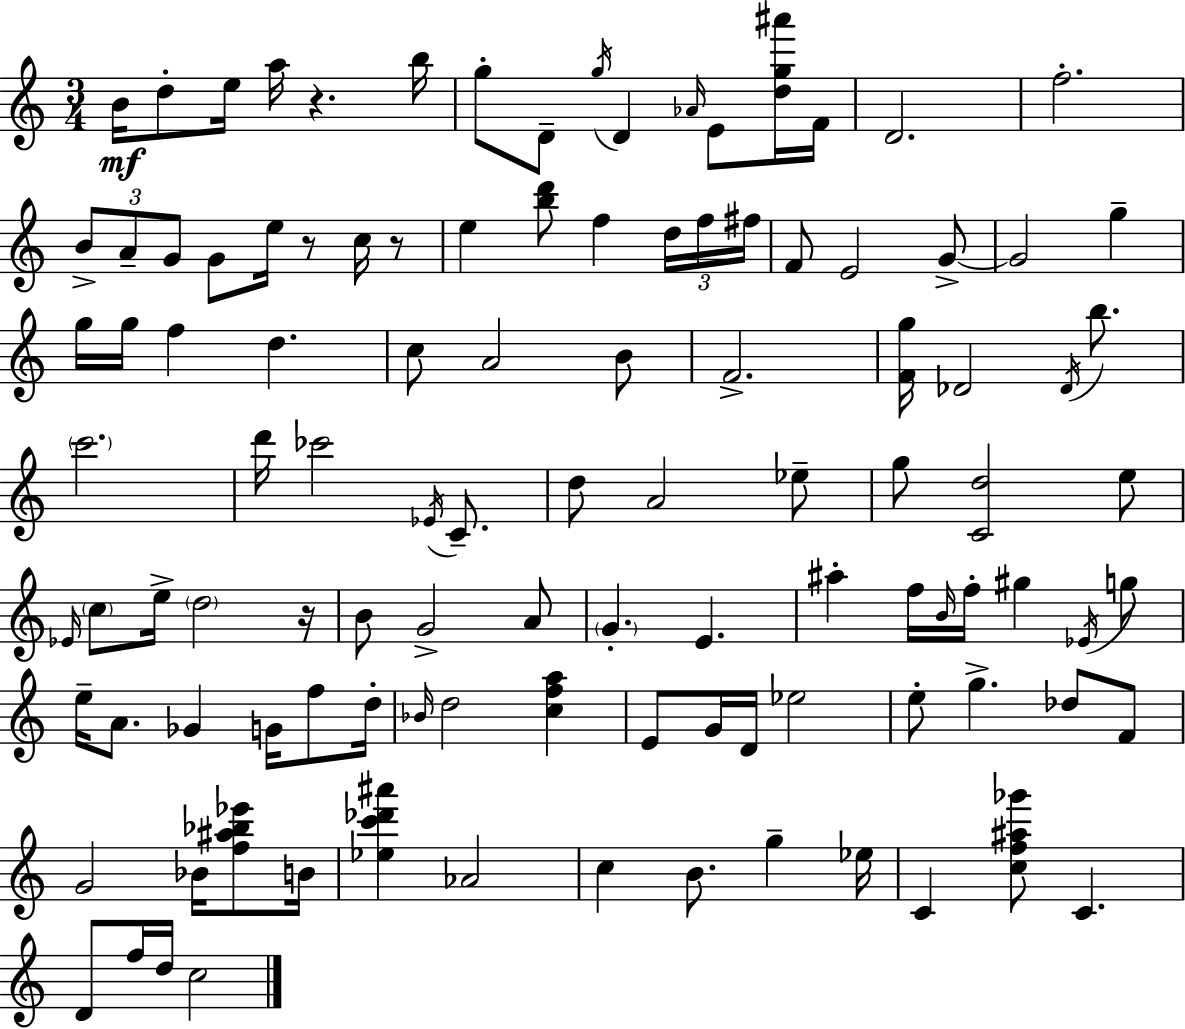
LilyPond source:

{
  \clef treble
  \numericTimeSignature
  \time 3/4
  \key a \minor
  b'16\mf d''8-. e''16 a''16 r4. b''16 | g''8-. d'8-- \acciaccatura { g''16 } d'4 \grace { aes'16 } e'8 <d'' g'' ais'''>16 f'16 | d'2. | f''2.-. | \break \tuplet 3/2 { b'8-> a'8-- g'8 } g'8 e''16 r8 c''16 r8 | e''4 <b'' d'''>8 f''4 \tuplet 3/2 { d''16 f''16 fis''16 } | f'8 e'2 g'8->~ | g'2 g''4-- | \break g''16 g''16 f''4 d''4. | c''8 a'2 b'8 | f'2.-> | <f' g''>16 des'2 \acciaccatura { des'16 } b''8. | \break \parenthesize c'''2. | d'''16 ces'''2 \acciaccatura { ees'16 } c'8.-- | d''8 a'2 ees''8-- | g''8 <c' d''>2 e''8 | \break \grace { ees'16 } \parenthesize c''8 e''16-> \parenthesize d''2 r16 | b'8 g'2-> a'8 | \parenthesize g'4.-. e'4. | ais''4-. f''16 \grace { b'16 } f''16-. gis''4 \acciaccatura { ees'16 } g''8 | \break e''16-- a'8. ges'4 g'16 f''8 d''16-. | \grace { bes'16 } d''2 <c'' f'' a''>4 | e'8 g'16 d'16 ees''2 | e''8-. g''4.-> des''8 f'8 | \break g'2 bes'16 <f'' ais'' bes'' ees'''>8 b'16 | <ees'' c''' des''' ais'''>4 aes'2 | c''4 b'8. g''4-- ees''16 | c'4 <c'' f'' ais'' ges'''>8 c'4. | \break d'8 f''16 d''16 c''2 | \bar "|."
}